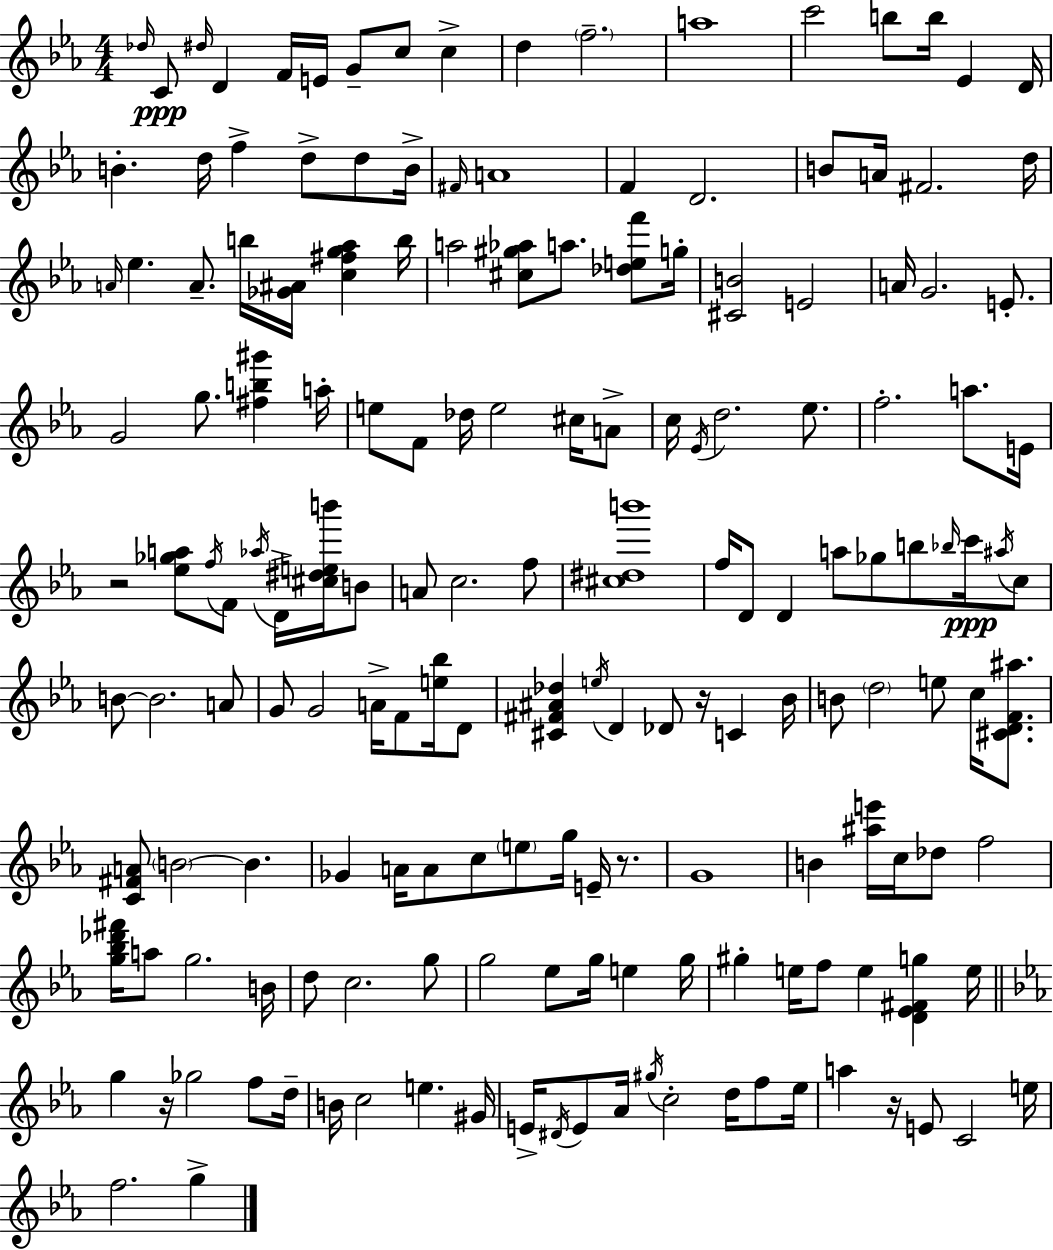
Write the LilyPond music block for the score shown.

{
  \clef treble
  \numericTimeSignature
  \time 4/4
  \key c \minor
  \grace { des''16 }\ppp c'8 \grace { dis''16 } d'4 f'16 e'16 g'8-- c''8 c''4-> | d''4 \parenthesize f''2.-- | a''1 | c'''2 b''8 b''16 ees'4 d'16 | \break b'4.-. d''16 f''4-> d''8-> d''8 b'16-> | \grace { fis'16 } a'1 | f'4 d'2. | b'8 a'16 fis'2. d''16 | \break \grace { a'16 } ees''4. a'8.-- b''16 <ges' ais'>16 <c'' fis'' g'' aes''>4 b''16 | a''2 <cis'' gis'' aes''>8 a''8. <des'' e'' f'''>8 g''16-. | <cis' b'>2 e'2 | a'16 g'2. e'8.-. | \break g'2 g''8. <fis'' b'' gis'''>4 a''16-. | e''8 f'8 des''16 e''2 cis''16 a'8-> | c''16 \acciaccatura { ees'16 } d''2. ees''8. | f''2.-. a''8. e'16 | \break r2 <ees'' ges'' a''>8 \acciaccatura { f''16 } f'8 \acciaccatura { aes''16 } d'16-> <cis'' dis'' e'' b'''>16 b'8 | a'8 c''2. f''8 | <cis'' dis'' b'''>1 | f''16 d'8 d'4 a''8 ges''8 b''8 \grace { bes''16 } c'''16\ppp \acciaccatura { ais''16 } c''8 | \break b'8~ b'2. a'8 | g'8 g'2 a'16-> f'8 <e'' bes''>16 d'8 | <cis' fis' ais' des''>4 \acciaccatura { e''16 } d'4 des'8 r16 c'4 bes'16 | b'8 \parenthesize d''2 e''8 c''16 <cis' d' f' ais''>8. | \break <c' fis' a'>8 \parenthesize b'2~ b'4. | ges'4 a'16 a'8 c''8 \parenthesize e''8 g''16 e'16-- r8. | g'1 | b'4 <ais'' e'''>16 c''16 des''8 f''2 | \break <g'' bes'' des''' fis'''>16 a''8 g''2. b'16 | d''8 c''2. g''8 | g''2 ees''8 g''16 e''4 g''16 | gis''4-. e''16 f''8 e''4 <d' ees' fis' g''>4 e''16 | \break \bar "||" \break \key c \minor g''4 r16 ges''2 f''8 d''16-- | b'16 c''2 e''4. gis'16 | e'16-> \acciaccatura { dis'16 } e'8 aes'16 \acciaccatura { gis''16 } c''2-. d''16 f''8 ees''16 | a''4 r16 e'8 c'2 e''16 | \break f''2. g''4-> | \bar "|."
}